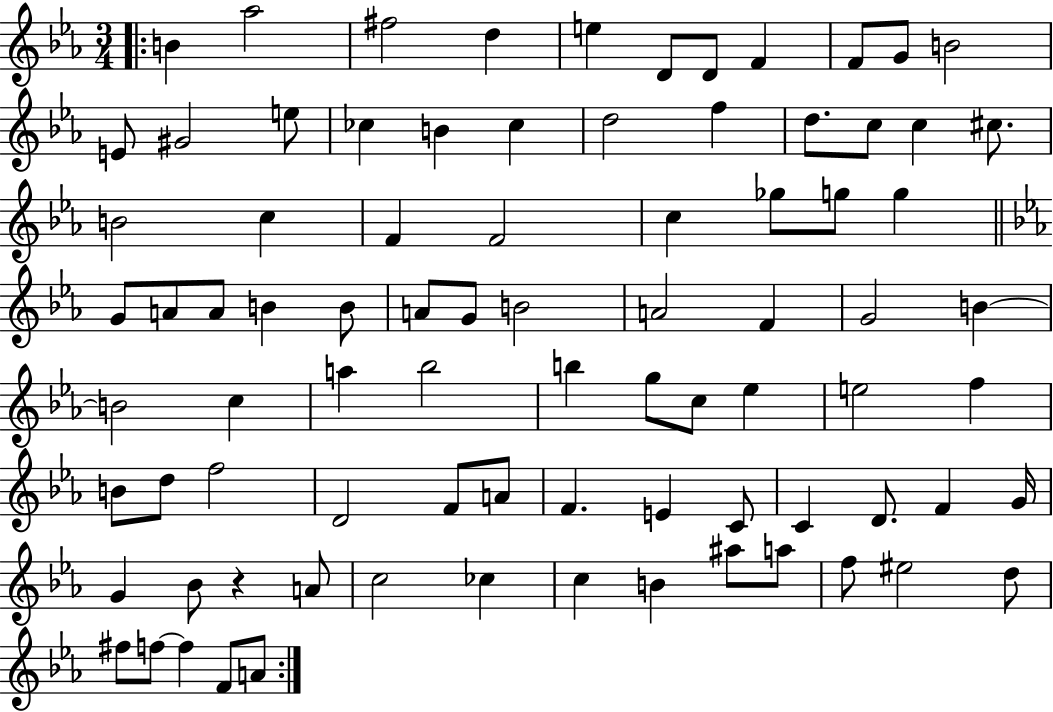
{
  \clef treble
  \numericTimeSignature
  \time 3/4
  \key ees \major
  \repeat volta 2 { \bar ".|:" b'4 aes''2 | fis''2 d''4 | e''4 d'8 d'8 f'4 | f'8 g'8 b'2 | \break e'8 gis'2 e''8 | ces''4 b'4 ces''4 | d''2 f''4 | d''8. c''8 c''4 cis''8. | \break b'2 c''4 | f'4 f'2 | c''4 ges''8 g''8 g''4 | \bar "||" \break \key c \minor g'8 a'8 a'8 b'4 b'8 | a'8 g'8 b'2 | a'2 f'4 | g'2 b'4~ | \break b'2 c''4 | a''4 bes''2 | b''4 g''8 c''8 ees''4 | e''2 f''4 | \break b'8 d''8 f''2 | d'2 f'8 a'8 | f'4. e'4 c'8 | c'4 d'8. f'4 g'16 | \break g'4 bes'8 r4 a'8 | c''2 ces''4 | c''4 b'4 ais''8 a''8 | f''8 eis''2 d''8 | \break fis''8 f''8~ f''4 f'8 a'8 | }
}